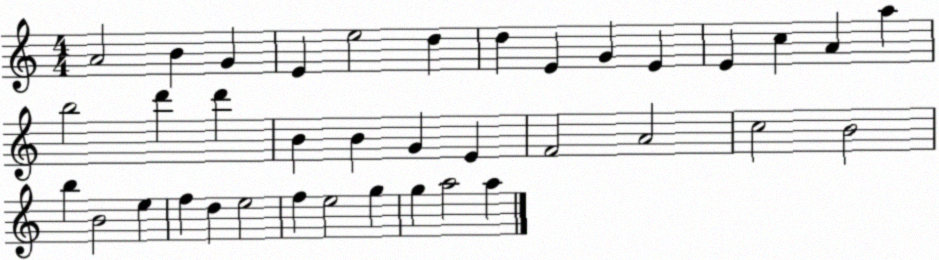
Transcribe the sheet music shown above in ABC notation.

X:1
T:
M:4/4
L:1/8
K:C
A4 B2 G2 | E2 e4 d2 | d2 E2 G2 E2 | E2 c2 A2 a2 |
b4 d'2 d'2 | B2 B2 G2 E2 | F4 A4 | c4 B4 |
b2 B4 e2 | f2 d2 e4 | f2 e4 g2 | g2 a4 a2 |]